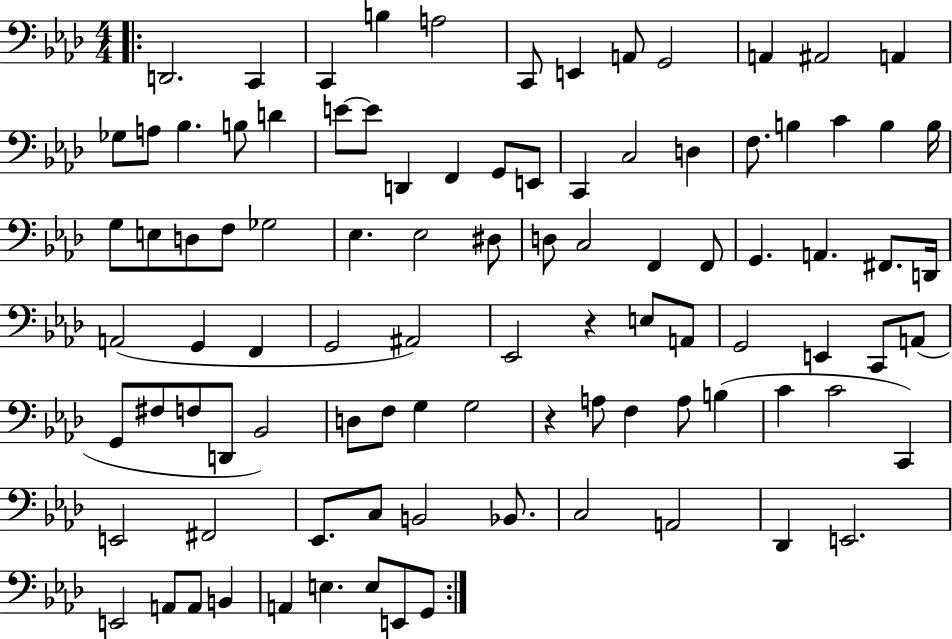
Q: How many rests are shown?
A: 2